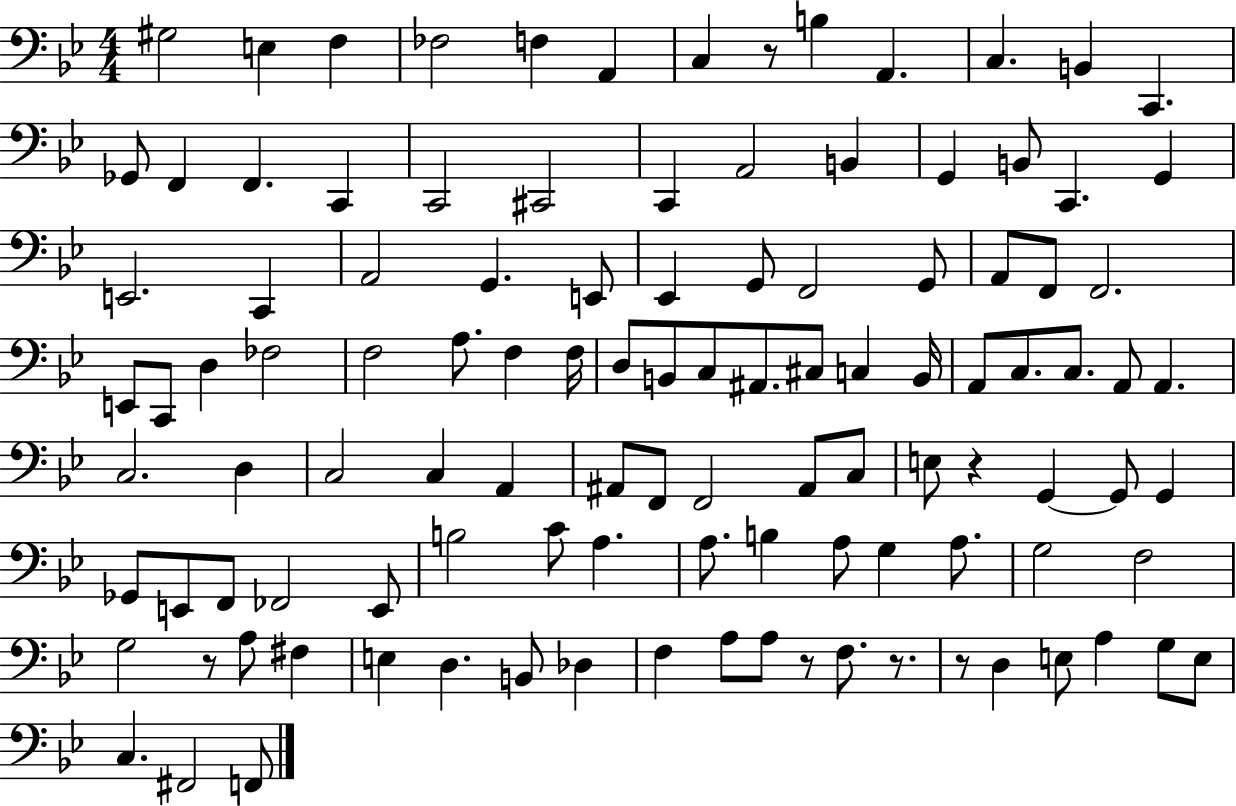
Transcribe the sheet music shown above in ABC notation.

X:1
T:
M:4/4
L:1/8
K:Bb clef=bass
^G,4 =E,2 F,2 | _F,4 =F,2 A,,2 | C,2 z =B,2 A,,3 | C,3 =B,,2 C,,3 |
_G,, F,,2 F,,3 C,,2 | C,,4 ^C,,4 | C,,2 A,,4 =B,,2 | G,,2 =B,, C,,3 G,,2 |
=E,,6 C,,2 | A,,4 G,,3 =E,, | E,,2 G,, F,,4 G,, | A,, F,, F,,6 |
=E,, C,, D,2 _F,4 | F,4 A,3/2 F,2 F,/2 | D, =B,, C, ^A,,3/2 ^C, =C,2 =B,,/2 | A,, C,3/2 C,3/2 A,, A,,3 |
C,6 D,2 | C,4 C,2 A,,2 | ^A,, F,, F,,4 ^A,, C, | =E, z2 G,,2- G,, G,,2 |
_G,, =E,, F,, _F,,4 =E,, | =B,4 C A,3 | A,3/2 =B,2 A, G,2 A,3/2 | G,4 F,4 |
G,4 z A, ^F,2 | =E,2 D,3 =B,, _D,2 | F,2 A, A, z F,3/2 z3/2 | z D,2 =E, A,2 G, =E, |
C,3 ^F,,4 =F,, |]